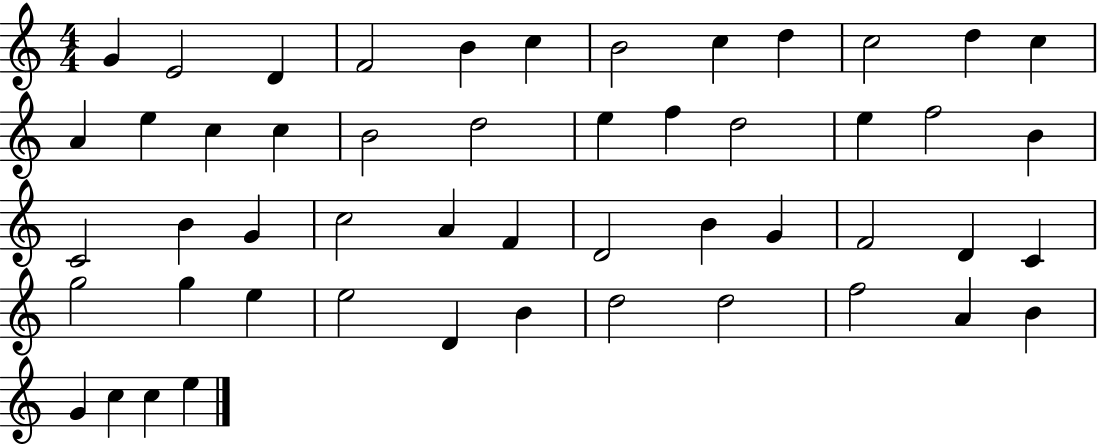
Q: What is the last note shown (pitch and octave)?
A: E5